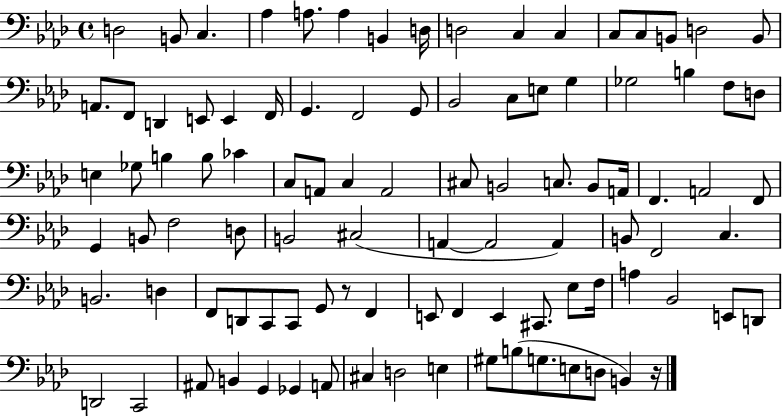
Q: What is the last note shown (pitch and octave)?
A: B2